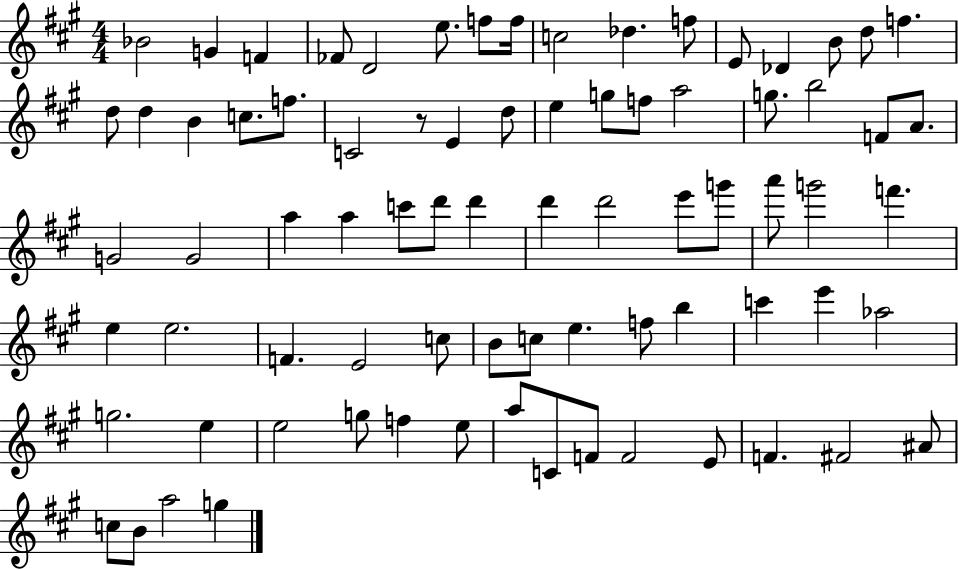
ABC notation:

X:1
T:
M:4/4
L:1/8
K:A
_B4 =G2 =F2 | _F D4 e3/2 =f =f/2 | =c4 _d3 =f | E _D2 B =d =f3 |
d d2 B2 =c3/2 =f3/2 | =C4 z E2 d | e2 =g =f a4 | =g3/2 b4 =F A3/2 |
=G4 =G4 | a2 a2 =c' d' d'2 | d'2 d'4 e' =g' | a' =g'4 =f'3 |
e2 e6 | =F3 E4 =c | B =c e3 =f b2 | =c'2 e'2 _a4 |
=g6 e2 | e4 =g =f2 e | a =C =F =F4 E | =F3 ^F4 ^A |
=c B a4 =g2 |]